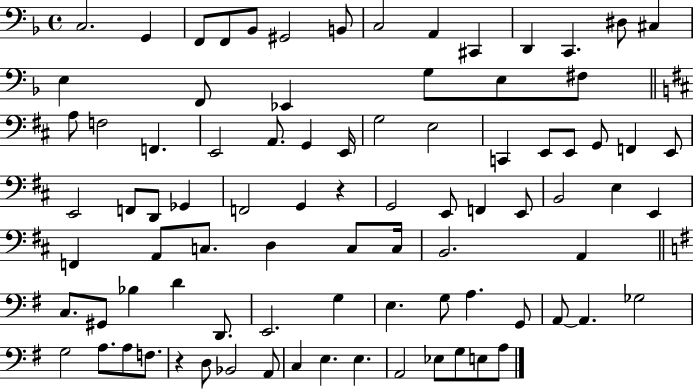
X:1
T:
M:C
L:1/8
K:F clef=bass
C,6 G,,2 | F,, F,, B,, ^G,,4 =B,, | C,4 A,,2 ^C,,2 | D,,2 C,,3 ^D, ^C,2 |
E,2 F,, _E,,2 G, =E, ^F, ||
K:D clef=bass
A, =F,4 =F,,3 | E,,4 A,,3/2 G,,2 E,,/2 | G,4 E,4 | =C,,2 E,, E,, G,, =F,,2 E,, |
E,,4 =F,, D,, _G,,2 | =F,,4 G,,2 z2 | G,,4 E,, =F,,2 E,, | B,,4 E,2 E,,2 |
=F,,2 A,, =C,3/2 D,2 =C, =C,/2 | B,,6 A,,2 ||
K:G clef=bass
C,3/2 ^G,, _B,2 D2 D,,3/2 | E,,6 G,2 | E,3 G, A,3 G,, | A,,- A,,3 _G,4 |
G,4 A,3/2 A, =F,3/2 | z2 D, _B,,4 A,, | C,2 E,3 E,3 | A,,4 _E, G, =E, A, |]